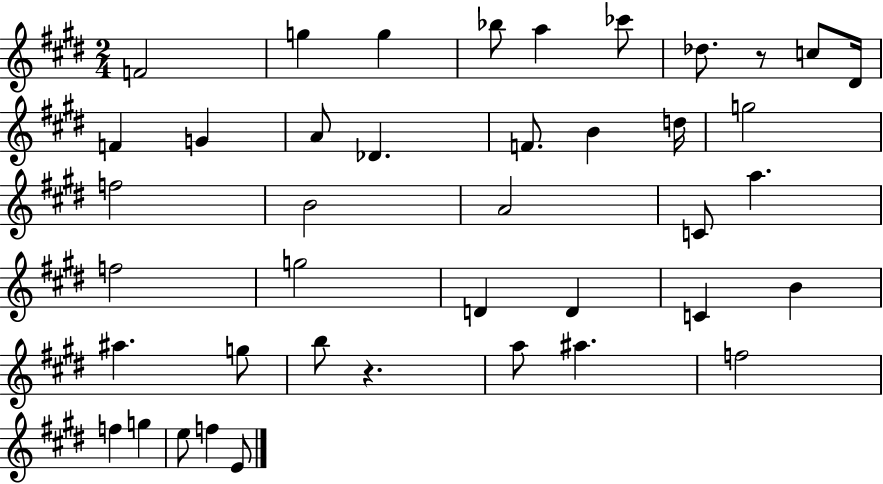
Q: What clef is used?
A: treble